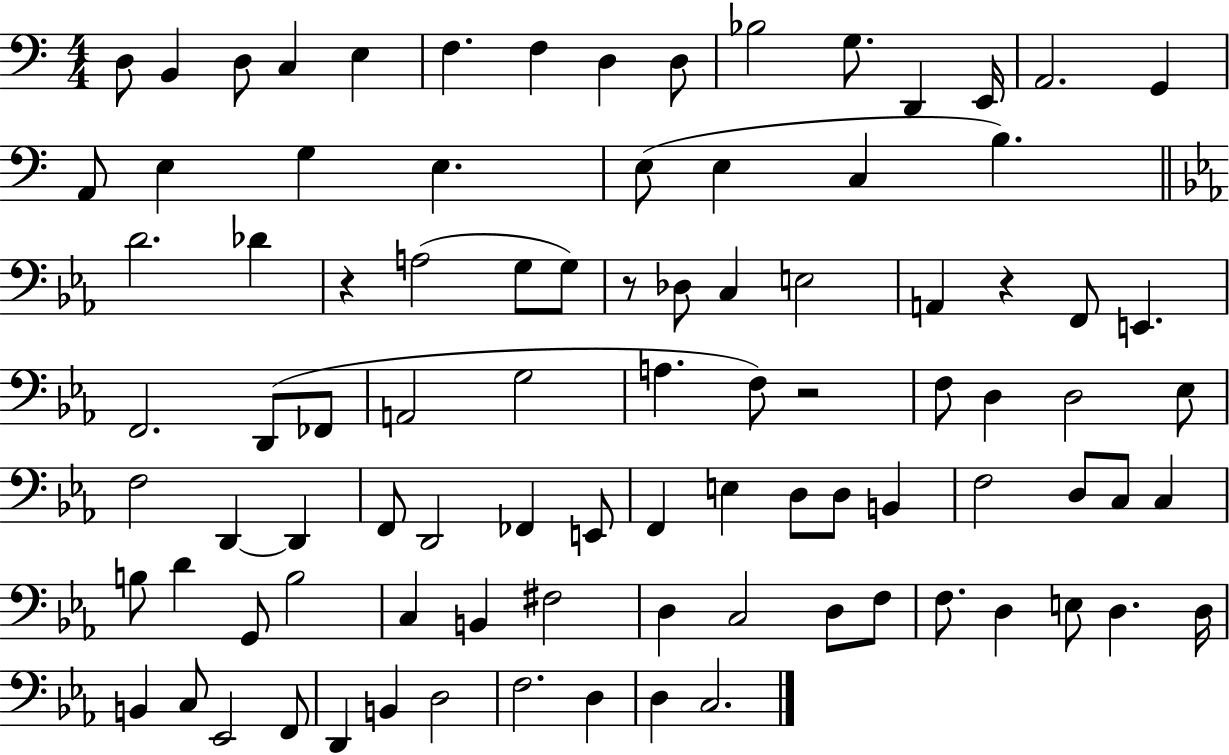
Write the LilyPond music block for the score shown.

{
  \clef bass
  \numericTimeSignature
  \time 4/4
  \key c \major
  d8 b,4 d8 c4 e4 | f4. f4 d4 d8 | bes2 g8. d,4 e,16 | a,2. g,4 | \break a,8 e4 g4 e4. | e8( e4 c4 b4.) | \bar "||" \break \key ees \major d'2. des'4 | r4 a2( g8 g8) | r8 des8 c4 e2 | a,4 r4 f,8 e,4. | \break f,2. d,8( fes,8 | a,2 g2 | a4. f8) r2 | f8 d4 d2 ees8 | \break f2 d,4~ d,4 | f,8 d,2 fes,4 e,8 | f,4 e4 d8 d8 b,4 | f2 d8 c8 c4 | \break b8 d'4 g,8 b2 | c4 b,4 fis2 | d4 c2 d8 f8 | f8. d4 e8 d4. d16 | \break b,4 c8 ees,2 f,8 | d,4 b,4 d2 | f2. d4 | d4 c2. | \break \bar "|."
}